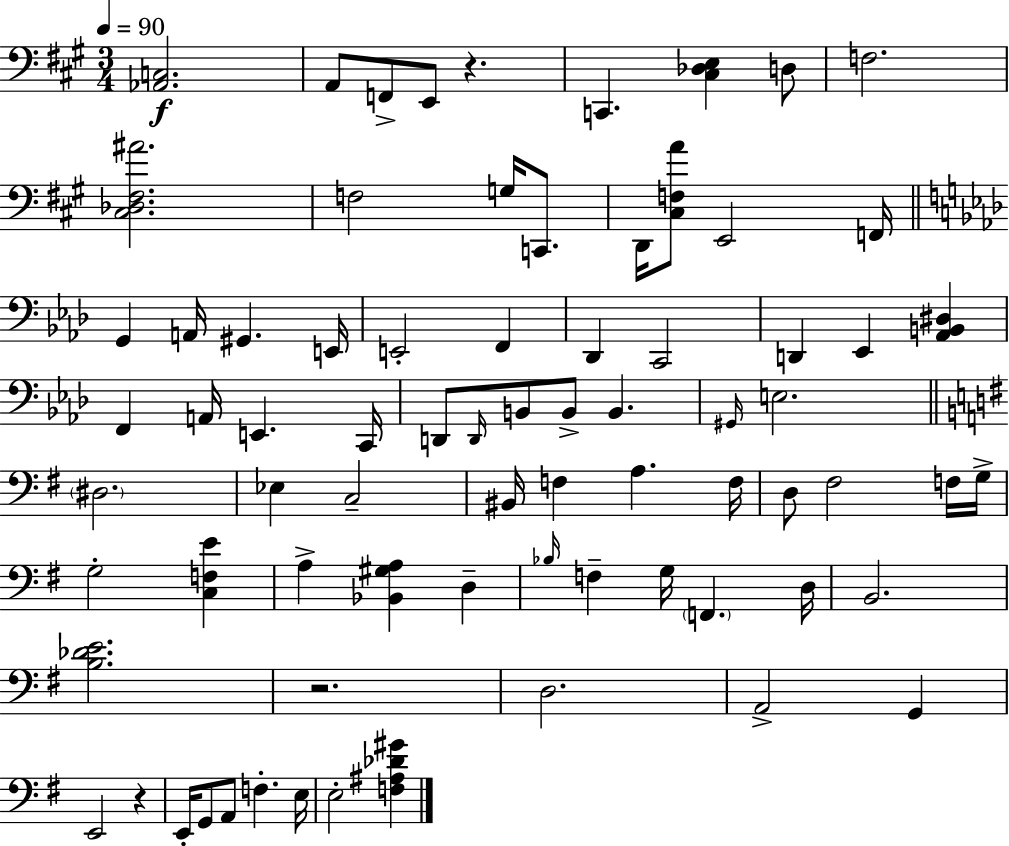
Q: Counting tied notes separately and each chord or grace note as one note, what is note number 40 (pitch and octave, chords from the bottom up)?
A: Eb3